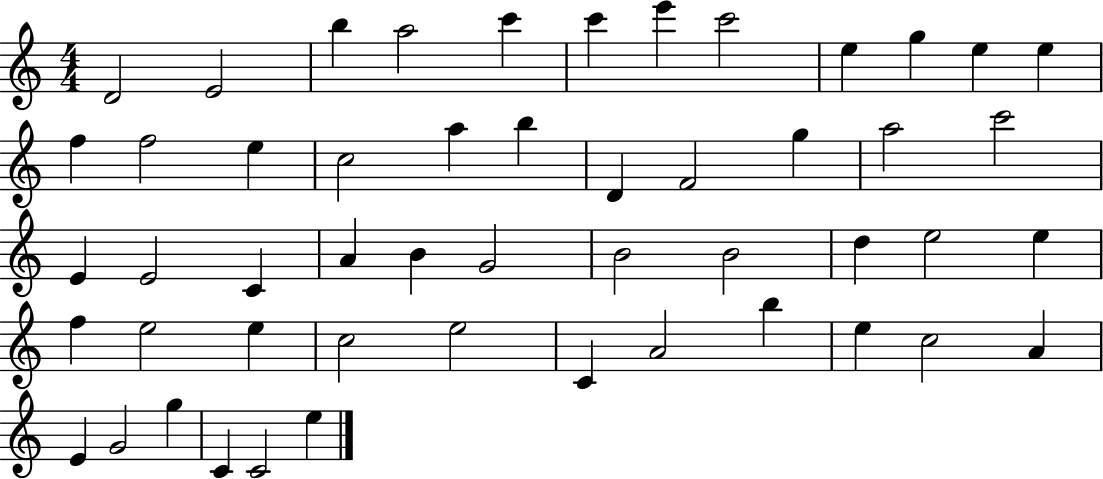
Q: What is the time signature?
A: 4/4